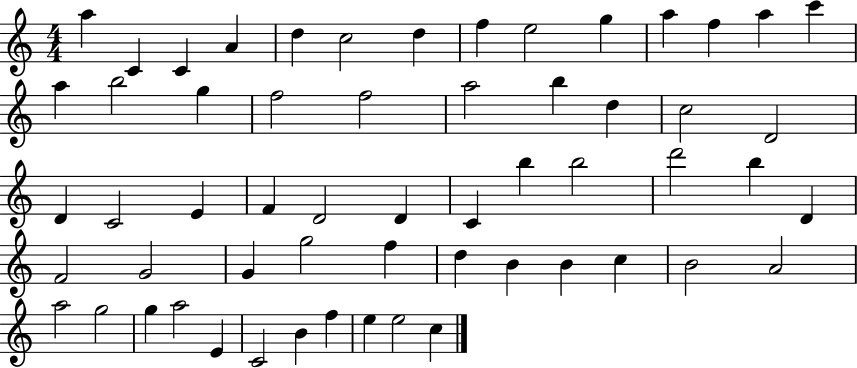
A5/q C4/q C4/q A4/q D5/q C5/h D5/q F5/q E5/h G5/q A5/q F5/q A5/q C6/q A5/q B5/h G5/q F5/h F5/h A5/h B5/q D5/q C5/h D4/h D4/q C4/h E4/q F4/q D4/h D4/q C4/q B5/q B5/h D6/h B5/q D4/q F4/h G4/h G4/q G5/h F5/q D5/q B4/q B4/q C5/q B4/h A4/h A5/h G5/h G5/q A5/h E4/q C4/h B4/q F5/q E5/q E5/h C5/q